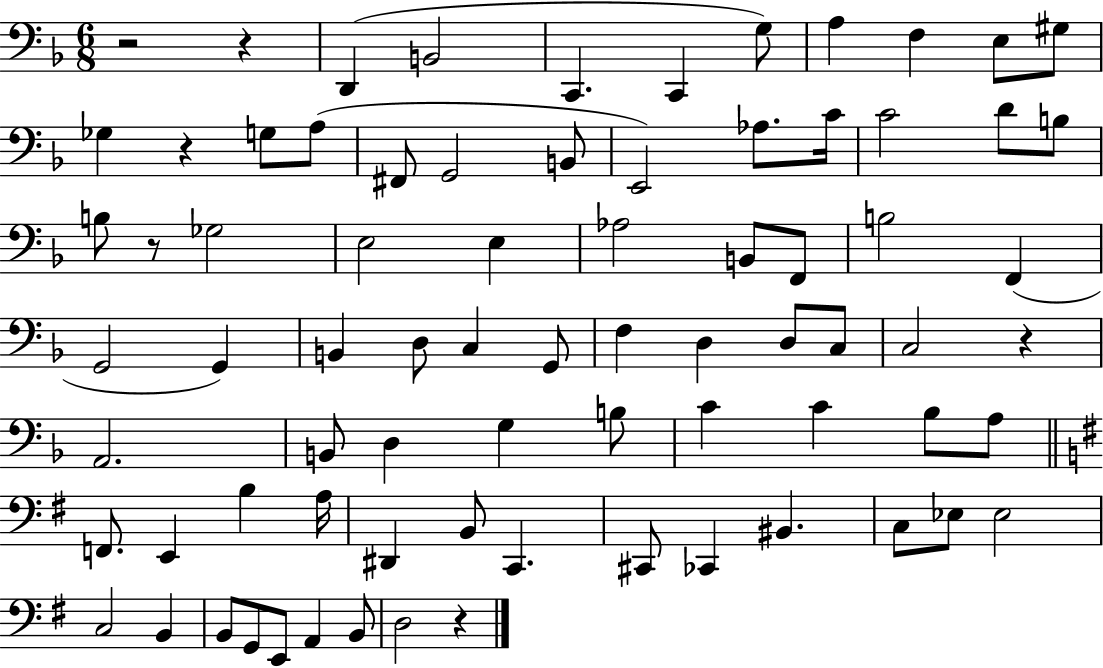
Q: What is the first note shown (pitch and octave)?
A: D2